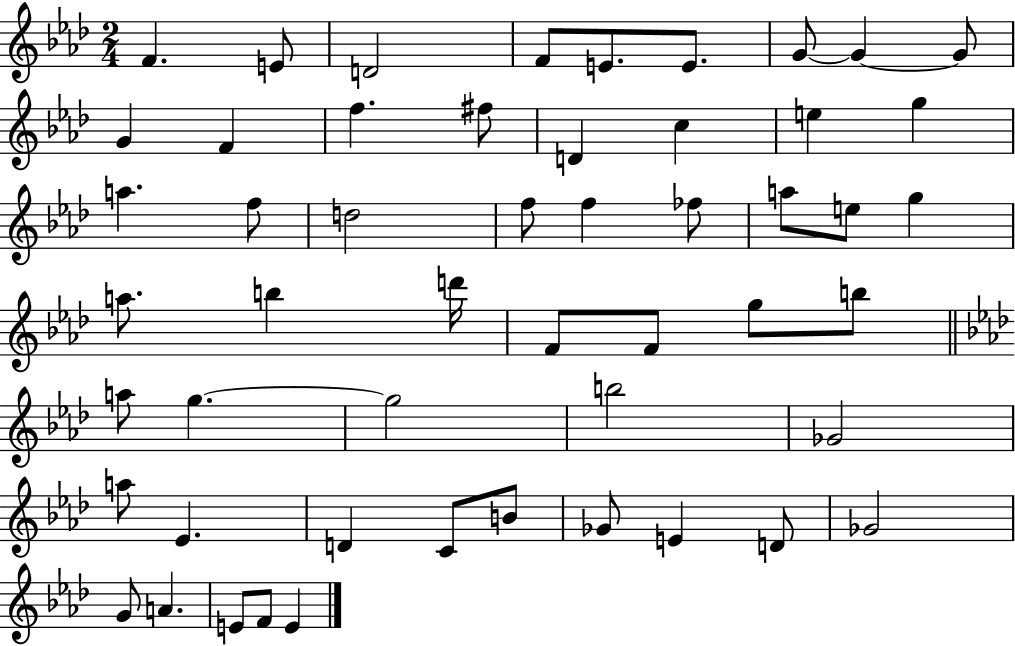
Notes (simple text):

F4/q. E4/e D4/h F4/e E4/e. E4/e. G4/e G4/q G4/e G4/q F4/q F5/q. F#5/e D4/q C5/q E5/q G5/q A5/q. F5/e D5/h F5/e F5/q Fb5/e A5/e E5/e G5/q A5/e. B5/q D6/s F4/e F4/e G5/e B5/e A5/e G5/q. G5/h B5/h Gb4/h A5/e Eb4/q. D4/q C4/e B4/e Gb4/e E4/q D4/e Gb4/h G4/e A4/q. E4/e F4/e E4/q